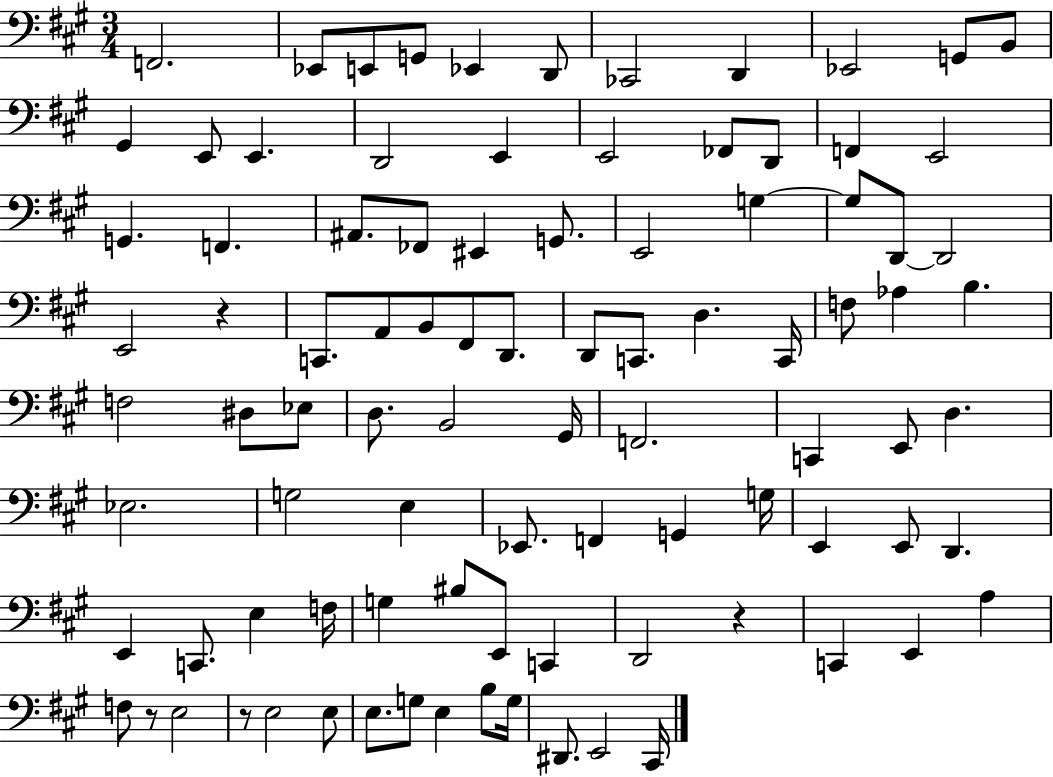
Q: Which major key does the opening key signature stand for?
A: A major